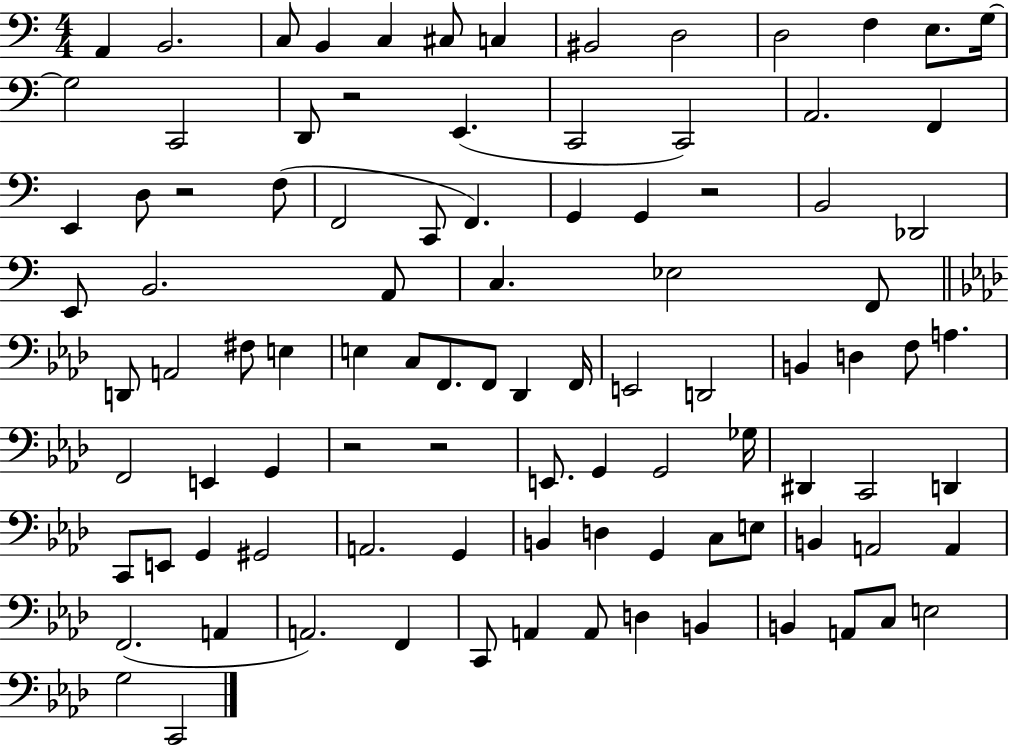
X:1
T:
M:4/4
L:1/8
K:C clef=bass
A,,2 B,,6 | C, B,,2 C,2 ^C, =C,2 | ^B,,4 D,4 | D,4 F,2 E,3/2 G,/2- |
G,4 C,,4 | D,, z4 (E,,3 | C,,4 C,,4) | A,,6 F,,2 |
E,,2 D, z4 (F, | F,,4 C,, F,,3) | G,,2 G,,2 z4 | B,,4 _D,,4 |
E,, B,,6 A,, | C,3 _E,4 F,, ||
K:Ab clef=bass
=D,, =A,,4 ^F, =E,2 | =E,2 C, F,,3/2 F,, D,,2 F,,/2 | =E,,4 =D,,4 | =B,,2 =D,2 F, =A,3 |
F,,4 =E,,2 G,,2 | z4 z4 | =E,,3/2 G,,2 G,,4 _G,/2 | ^D,,2 C,,4 =D,,2 |
C,, =E,, G,,2 ^G,,4 | =A,,6 G,,2 | =B,,2 =D,2 G,,2 C, =E, | =B,,2 =A,,4 =A,,2 |
(F,,6 =A,,2 | =A,,6) F,,2 | C,, =A,,2 =A,, =D,2 =B,,2 | =B,,2 =A,, C, =E,4 |
G,4 C,,4 |]